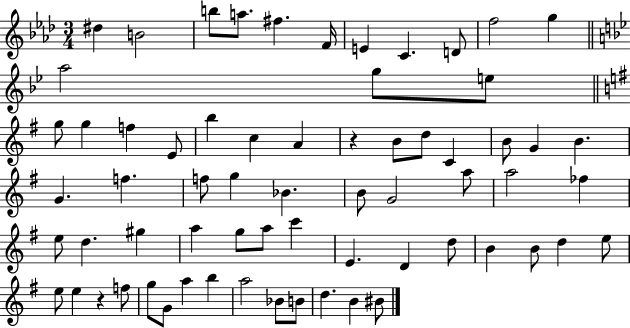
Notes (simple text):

D#5/q B4/h B5/e A5/e. F#5/q. F4/s E4/q C4/q. D4/e F5/h G5/q A5/h G5/e E5/e G5/e G5/q F5/q E4/e B5/q C5/q A4/q R/q B4/e D5/e C4/q B4/e G4/q B4/q. G4/q. F5/q. F5/e G5/q Bb4/q. B4/e G4/h A5/e A5/h Fb5/q E5/e D5/q. G#5/q A5/q G5/e A5/e C6/q E4/q. D4/q D5/e B4/q B4/e D5/q E5/e E5/e E5/q R/q F5/e G5/e G4/e A5/q B5/q A5/h Bb4/e B4/e D5/q. B4/q B#4/e